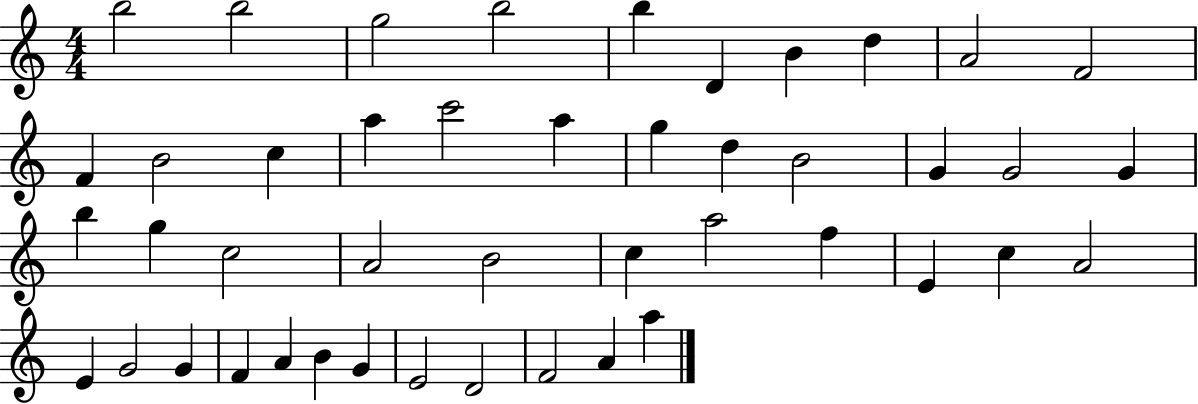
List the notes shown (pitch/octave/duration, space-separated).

B5/h B5/h G5/h B5/h B5/q D4/q B4/q D5/q A4/h F4/h F4/q B4/h C5/q A5/q C6/h A5/q G5/q D5/q B4/h G4/q G4/h G4/q B5/q G5/q C5/h A4/h B4/h C5/q A5/h F5/q E4/q C5/q A4/h E4/q G4/h G4/q F4/q A4/q B4/q G4/q E4/h D4/h F4/h A4/q A5/q